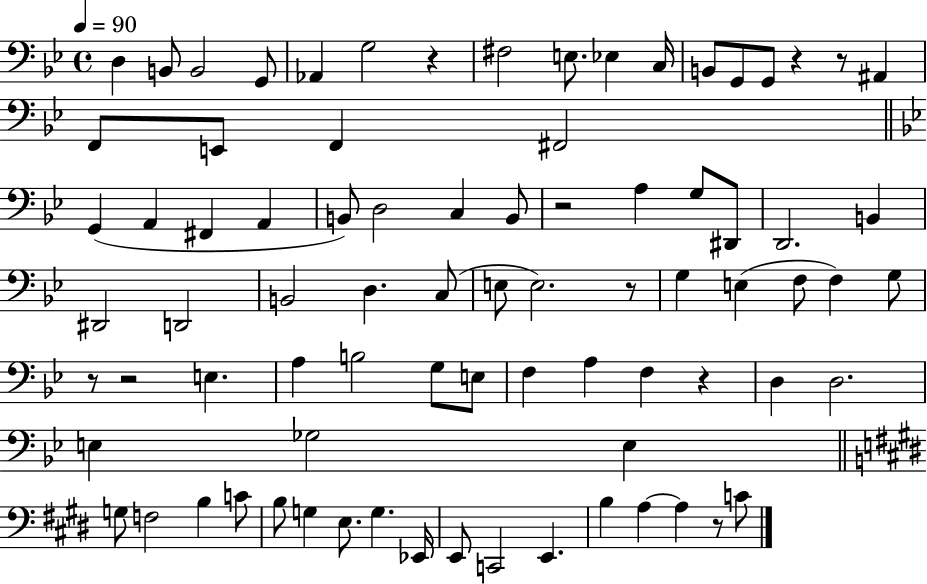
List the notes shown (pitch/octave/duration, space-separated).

D3/q B2/e B2/h G2/e Ab2/q G3/h R/q F#3/h E3/e. Eb3/q C3/s B2/e G2/e G2/e R/q R/e A#2/q F2/e E2/e F2/q F#2/h G2/q A2/q F#2/q A2/q B2/e D3/h C3/q B2/e R/h A3/q G3/e D#2/e D2/h. B2/q D#2/h D2/h B2/h D3/q. C3/e E3/e E3/h. R/e G3/q E3/q F3/e F3/q G3/e R/e R/h E3/q. A3/q B3/h G3/e E3/e F3/q A3/q F3/q R/q D3/q D3/h. E3/q Gb3/h E3/q G3/e F3/h B3/q C4/e B3/e G3/q E3/e. G3/q. Eb2/s E2/e C2/h E2/q. B3/q A3/q A3/q R/e C4/e